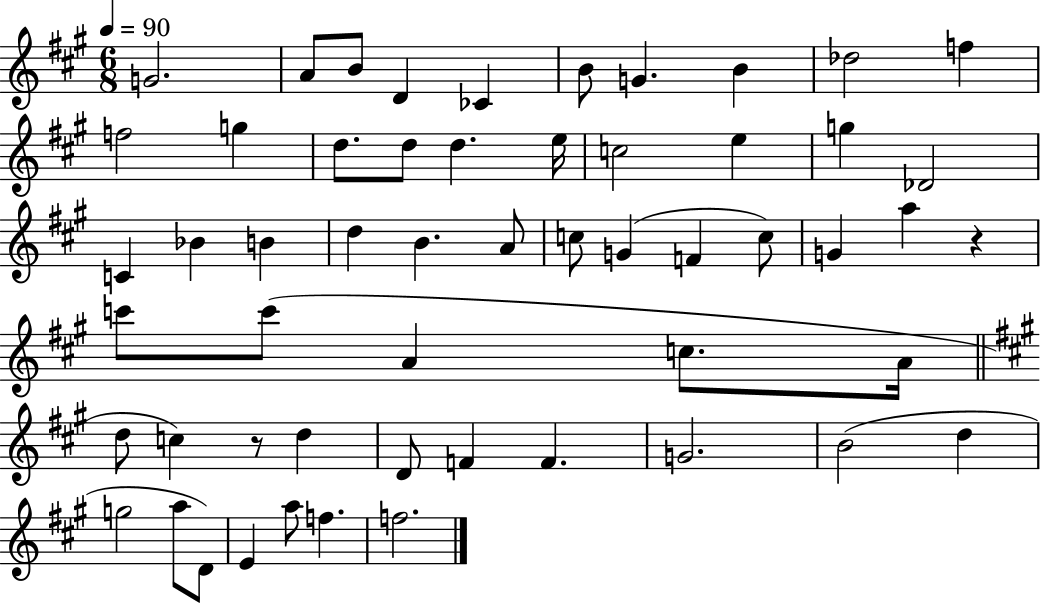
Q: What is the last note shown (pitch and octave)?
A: F5